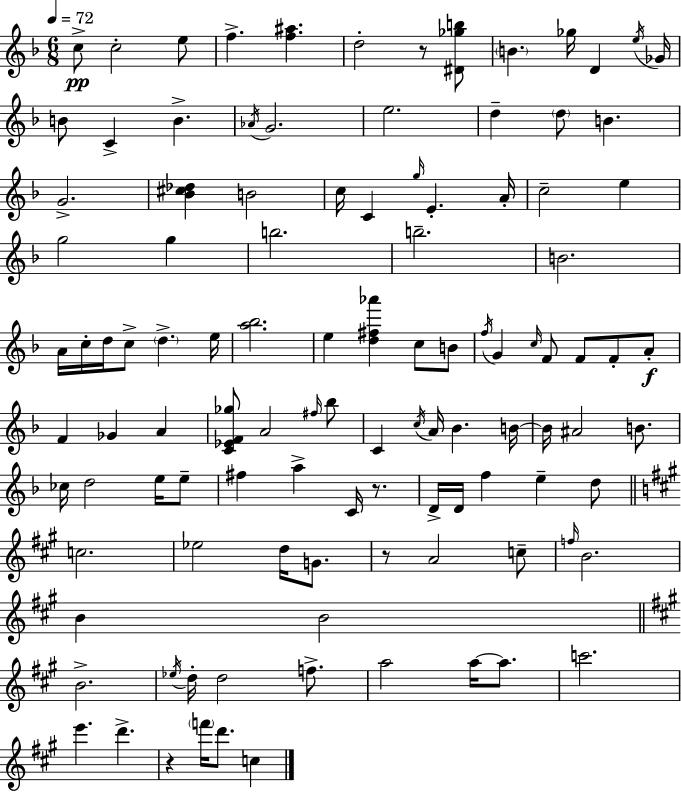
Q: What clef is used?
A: treble